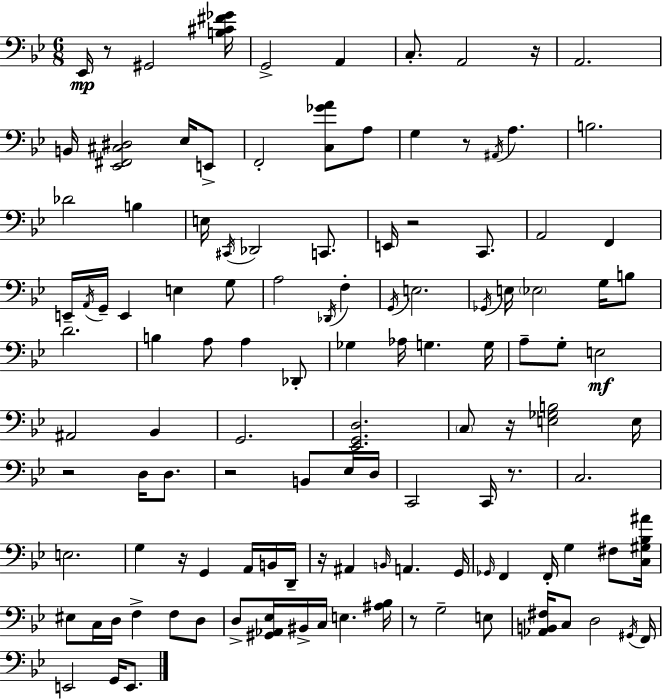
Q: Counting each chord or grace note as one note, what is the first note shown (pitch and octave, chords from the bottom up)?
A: Eb2